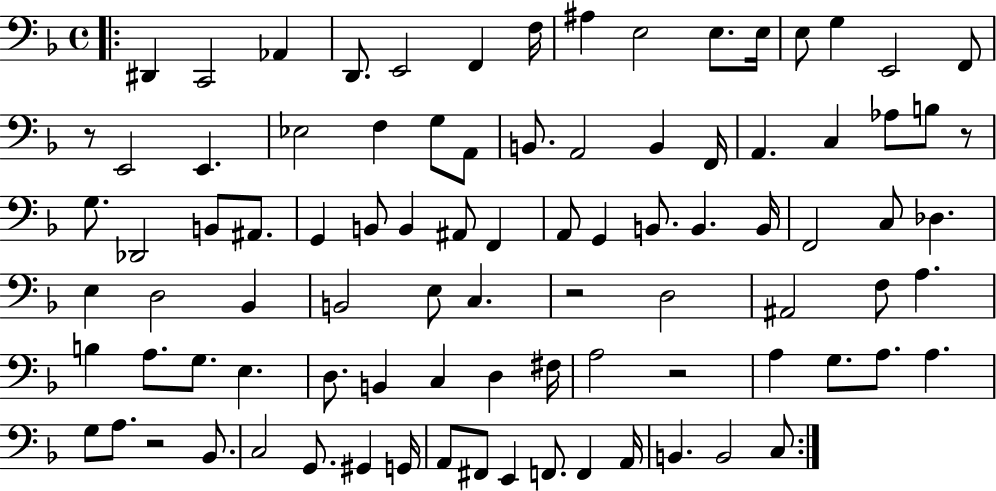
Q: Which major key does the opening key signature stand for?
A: F major